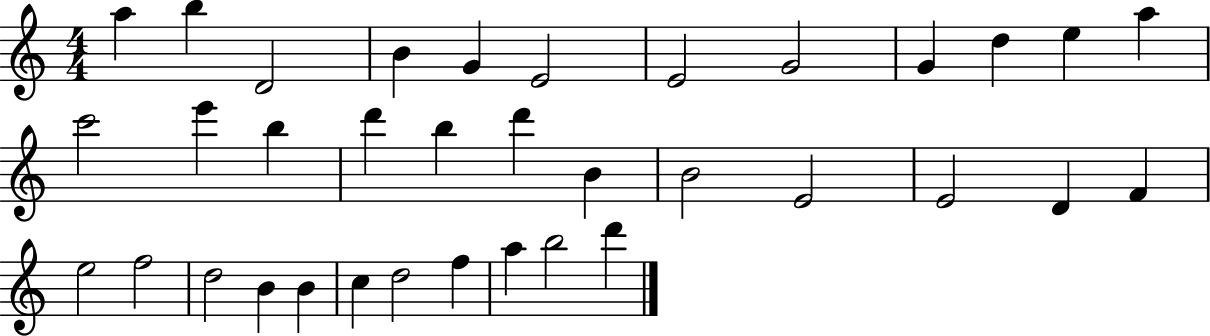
A5/q B5/q D4/h B4/q G4/q E4/h E4/h G4/h G4/q D5/q E5/q A5/q C6/h E6/q B5/q D6/q B5/q D6/q B4/q B4/h E4/h E4/h D4/q F4/q E5/h F5/h D5/h B4/q B4/q C5/q D5/h F5/q A5/q B5/h D6/q